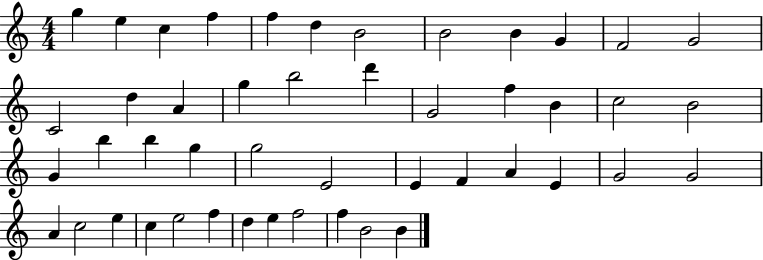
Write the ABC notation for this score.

X:1
T:
M:4/4
L:1/8
K:C
g2 e2 c2 f2 | f2 d2 B4 | B4 B2 G2 | F4 G4 |
C4 d2 A2 | g2 b4 d'2 | G4 f2 B2 | c4 B4 |
G2 b2 b2 g2 | g4 E4 | E2 F2 A2 E2 | G4 G4 |
A2 c4 e2 | c2 e4 f2 | d2 e2 f4 | f2 B4 B2 |]